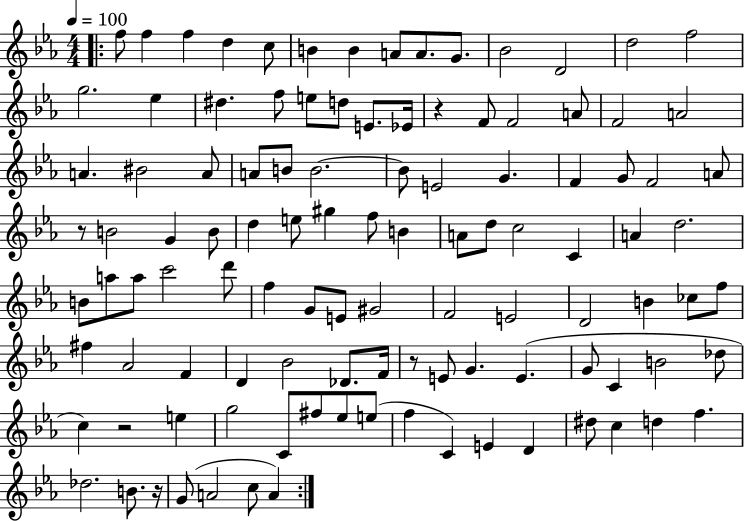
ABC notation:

X:1
T:
M:4/4
L:1/8
Q:1/4=100
K:Eb
|: f f2 f2 d2 c | =B2 =B2 =A =A3/2 G3/2 | B4 D4 | d4 f4 |
g6 e2 | ^d3 f =e =d =E3/2 _E/2 | z2 F F4 =A | F4 =A4 |
=A3 ^B4 =A | =A =B =B6- | =B =E4 G3 | F2 G F4 =A |
z =B4 G2 =B | d2 =e ^g2 f =B2 | =A d c4 C2 | =A2 d6 |
=B =a =a c'4 d' | f2 G =E ^G4 | F4 =E4 | D4 =B2 _c f |
^f2 A4 =F2 | D2 B4 _D3/2 F/2 | z =E G3 (=E3 | G C2 =B4 _d |
c2) z4 =e2 | g4 C ^f e (=e | f2 C2) =E2 D2 | ^d c2 =d2 f3 |
_d6 =B3/2 z/2 | (G =A4 c =A2) :|